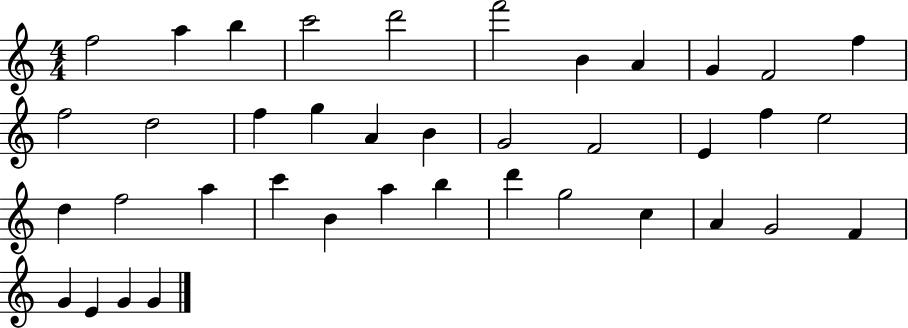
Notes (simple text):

F5/h A5/q B5/q C6/h D6/h F6/h B4/q A4/q G4/q F4/h F5/q F5/h D5/h F5/q G5/q A4/q B4/q G4/h F4/h E4/q F5/q E5/h D5/q F5/h A5/q C6/q B4/q A5/q B5/q D6/q G5/h C5/q A4/q G4/h F4/q G4/q E4/q G4/q G4/q